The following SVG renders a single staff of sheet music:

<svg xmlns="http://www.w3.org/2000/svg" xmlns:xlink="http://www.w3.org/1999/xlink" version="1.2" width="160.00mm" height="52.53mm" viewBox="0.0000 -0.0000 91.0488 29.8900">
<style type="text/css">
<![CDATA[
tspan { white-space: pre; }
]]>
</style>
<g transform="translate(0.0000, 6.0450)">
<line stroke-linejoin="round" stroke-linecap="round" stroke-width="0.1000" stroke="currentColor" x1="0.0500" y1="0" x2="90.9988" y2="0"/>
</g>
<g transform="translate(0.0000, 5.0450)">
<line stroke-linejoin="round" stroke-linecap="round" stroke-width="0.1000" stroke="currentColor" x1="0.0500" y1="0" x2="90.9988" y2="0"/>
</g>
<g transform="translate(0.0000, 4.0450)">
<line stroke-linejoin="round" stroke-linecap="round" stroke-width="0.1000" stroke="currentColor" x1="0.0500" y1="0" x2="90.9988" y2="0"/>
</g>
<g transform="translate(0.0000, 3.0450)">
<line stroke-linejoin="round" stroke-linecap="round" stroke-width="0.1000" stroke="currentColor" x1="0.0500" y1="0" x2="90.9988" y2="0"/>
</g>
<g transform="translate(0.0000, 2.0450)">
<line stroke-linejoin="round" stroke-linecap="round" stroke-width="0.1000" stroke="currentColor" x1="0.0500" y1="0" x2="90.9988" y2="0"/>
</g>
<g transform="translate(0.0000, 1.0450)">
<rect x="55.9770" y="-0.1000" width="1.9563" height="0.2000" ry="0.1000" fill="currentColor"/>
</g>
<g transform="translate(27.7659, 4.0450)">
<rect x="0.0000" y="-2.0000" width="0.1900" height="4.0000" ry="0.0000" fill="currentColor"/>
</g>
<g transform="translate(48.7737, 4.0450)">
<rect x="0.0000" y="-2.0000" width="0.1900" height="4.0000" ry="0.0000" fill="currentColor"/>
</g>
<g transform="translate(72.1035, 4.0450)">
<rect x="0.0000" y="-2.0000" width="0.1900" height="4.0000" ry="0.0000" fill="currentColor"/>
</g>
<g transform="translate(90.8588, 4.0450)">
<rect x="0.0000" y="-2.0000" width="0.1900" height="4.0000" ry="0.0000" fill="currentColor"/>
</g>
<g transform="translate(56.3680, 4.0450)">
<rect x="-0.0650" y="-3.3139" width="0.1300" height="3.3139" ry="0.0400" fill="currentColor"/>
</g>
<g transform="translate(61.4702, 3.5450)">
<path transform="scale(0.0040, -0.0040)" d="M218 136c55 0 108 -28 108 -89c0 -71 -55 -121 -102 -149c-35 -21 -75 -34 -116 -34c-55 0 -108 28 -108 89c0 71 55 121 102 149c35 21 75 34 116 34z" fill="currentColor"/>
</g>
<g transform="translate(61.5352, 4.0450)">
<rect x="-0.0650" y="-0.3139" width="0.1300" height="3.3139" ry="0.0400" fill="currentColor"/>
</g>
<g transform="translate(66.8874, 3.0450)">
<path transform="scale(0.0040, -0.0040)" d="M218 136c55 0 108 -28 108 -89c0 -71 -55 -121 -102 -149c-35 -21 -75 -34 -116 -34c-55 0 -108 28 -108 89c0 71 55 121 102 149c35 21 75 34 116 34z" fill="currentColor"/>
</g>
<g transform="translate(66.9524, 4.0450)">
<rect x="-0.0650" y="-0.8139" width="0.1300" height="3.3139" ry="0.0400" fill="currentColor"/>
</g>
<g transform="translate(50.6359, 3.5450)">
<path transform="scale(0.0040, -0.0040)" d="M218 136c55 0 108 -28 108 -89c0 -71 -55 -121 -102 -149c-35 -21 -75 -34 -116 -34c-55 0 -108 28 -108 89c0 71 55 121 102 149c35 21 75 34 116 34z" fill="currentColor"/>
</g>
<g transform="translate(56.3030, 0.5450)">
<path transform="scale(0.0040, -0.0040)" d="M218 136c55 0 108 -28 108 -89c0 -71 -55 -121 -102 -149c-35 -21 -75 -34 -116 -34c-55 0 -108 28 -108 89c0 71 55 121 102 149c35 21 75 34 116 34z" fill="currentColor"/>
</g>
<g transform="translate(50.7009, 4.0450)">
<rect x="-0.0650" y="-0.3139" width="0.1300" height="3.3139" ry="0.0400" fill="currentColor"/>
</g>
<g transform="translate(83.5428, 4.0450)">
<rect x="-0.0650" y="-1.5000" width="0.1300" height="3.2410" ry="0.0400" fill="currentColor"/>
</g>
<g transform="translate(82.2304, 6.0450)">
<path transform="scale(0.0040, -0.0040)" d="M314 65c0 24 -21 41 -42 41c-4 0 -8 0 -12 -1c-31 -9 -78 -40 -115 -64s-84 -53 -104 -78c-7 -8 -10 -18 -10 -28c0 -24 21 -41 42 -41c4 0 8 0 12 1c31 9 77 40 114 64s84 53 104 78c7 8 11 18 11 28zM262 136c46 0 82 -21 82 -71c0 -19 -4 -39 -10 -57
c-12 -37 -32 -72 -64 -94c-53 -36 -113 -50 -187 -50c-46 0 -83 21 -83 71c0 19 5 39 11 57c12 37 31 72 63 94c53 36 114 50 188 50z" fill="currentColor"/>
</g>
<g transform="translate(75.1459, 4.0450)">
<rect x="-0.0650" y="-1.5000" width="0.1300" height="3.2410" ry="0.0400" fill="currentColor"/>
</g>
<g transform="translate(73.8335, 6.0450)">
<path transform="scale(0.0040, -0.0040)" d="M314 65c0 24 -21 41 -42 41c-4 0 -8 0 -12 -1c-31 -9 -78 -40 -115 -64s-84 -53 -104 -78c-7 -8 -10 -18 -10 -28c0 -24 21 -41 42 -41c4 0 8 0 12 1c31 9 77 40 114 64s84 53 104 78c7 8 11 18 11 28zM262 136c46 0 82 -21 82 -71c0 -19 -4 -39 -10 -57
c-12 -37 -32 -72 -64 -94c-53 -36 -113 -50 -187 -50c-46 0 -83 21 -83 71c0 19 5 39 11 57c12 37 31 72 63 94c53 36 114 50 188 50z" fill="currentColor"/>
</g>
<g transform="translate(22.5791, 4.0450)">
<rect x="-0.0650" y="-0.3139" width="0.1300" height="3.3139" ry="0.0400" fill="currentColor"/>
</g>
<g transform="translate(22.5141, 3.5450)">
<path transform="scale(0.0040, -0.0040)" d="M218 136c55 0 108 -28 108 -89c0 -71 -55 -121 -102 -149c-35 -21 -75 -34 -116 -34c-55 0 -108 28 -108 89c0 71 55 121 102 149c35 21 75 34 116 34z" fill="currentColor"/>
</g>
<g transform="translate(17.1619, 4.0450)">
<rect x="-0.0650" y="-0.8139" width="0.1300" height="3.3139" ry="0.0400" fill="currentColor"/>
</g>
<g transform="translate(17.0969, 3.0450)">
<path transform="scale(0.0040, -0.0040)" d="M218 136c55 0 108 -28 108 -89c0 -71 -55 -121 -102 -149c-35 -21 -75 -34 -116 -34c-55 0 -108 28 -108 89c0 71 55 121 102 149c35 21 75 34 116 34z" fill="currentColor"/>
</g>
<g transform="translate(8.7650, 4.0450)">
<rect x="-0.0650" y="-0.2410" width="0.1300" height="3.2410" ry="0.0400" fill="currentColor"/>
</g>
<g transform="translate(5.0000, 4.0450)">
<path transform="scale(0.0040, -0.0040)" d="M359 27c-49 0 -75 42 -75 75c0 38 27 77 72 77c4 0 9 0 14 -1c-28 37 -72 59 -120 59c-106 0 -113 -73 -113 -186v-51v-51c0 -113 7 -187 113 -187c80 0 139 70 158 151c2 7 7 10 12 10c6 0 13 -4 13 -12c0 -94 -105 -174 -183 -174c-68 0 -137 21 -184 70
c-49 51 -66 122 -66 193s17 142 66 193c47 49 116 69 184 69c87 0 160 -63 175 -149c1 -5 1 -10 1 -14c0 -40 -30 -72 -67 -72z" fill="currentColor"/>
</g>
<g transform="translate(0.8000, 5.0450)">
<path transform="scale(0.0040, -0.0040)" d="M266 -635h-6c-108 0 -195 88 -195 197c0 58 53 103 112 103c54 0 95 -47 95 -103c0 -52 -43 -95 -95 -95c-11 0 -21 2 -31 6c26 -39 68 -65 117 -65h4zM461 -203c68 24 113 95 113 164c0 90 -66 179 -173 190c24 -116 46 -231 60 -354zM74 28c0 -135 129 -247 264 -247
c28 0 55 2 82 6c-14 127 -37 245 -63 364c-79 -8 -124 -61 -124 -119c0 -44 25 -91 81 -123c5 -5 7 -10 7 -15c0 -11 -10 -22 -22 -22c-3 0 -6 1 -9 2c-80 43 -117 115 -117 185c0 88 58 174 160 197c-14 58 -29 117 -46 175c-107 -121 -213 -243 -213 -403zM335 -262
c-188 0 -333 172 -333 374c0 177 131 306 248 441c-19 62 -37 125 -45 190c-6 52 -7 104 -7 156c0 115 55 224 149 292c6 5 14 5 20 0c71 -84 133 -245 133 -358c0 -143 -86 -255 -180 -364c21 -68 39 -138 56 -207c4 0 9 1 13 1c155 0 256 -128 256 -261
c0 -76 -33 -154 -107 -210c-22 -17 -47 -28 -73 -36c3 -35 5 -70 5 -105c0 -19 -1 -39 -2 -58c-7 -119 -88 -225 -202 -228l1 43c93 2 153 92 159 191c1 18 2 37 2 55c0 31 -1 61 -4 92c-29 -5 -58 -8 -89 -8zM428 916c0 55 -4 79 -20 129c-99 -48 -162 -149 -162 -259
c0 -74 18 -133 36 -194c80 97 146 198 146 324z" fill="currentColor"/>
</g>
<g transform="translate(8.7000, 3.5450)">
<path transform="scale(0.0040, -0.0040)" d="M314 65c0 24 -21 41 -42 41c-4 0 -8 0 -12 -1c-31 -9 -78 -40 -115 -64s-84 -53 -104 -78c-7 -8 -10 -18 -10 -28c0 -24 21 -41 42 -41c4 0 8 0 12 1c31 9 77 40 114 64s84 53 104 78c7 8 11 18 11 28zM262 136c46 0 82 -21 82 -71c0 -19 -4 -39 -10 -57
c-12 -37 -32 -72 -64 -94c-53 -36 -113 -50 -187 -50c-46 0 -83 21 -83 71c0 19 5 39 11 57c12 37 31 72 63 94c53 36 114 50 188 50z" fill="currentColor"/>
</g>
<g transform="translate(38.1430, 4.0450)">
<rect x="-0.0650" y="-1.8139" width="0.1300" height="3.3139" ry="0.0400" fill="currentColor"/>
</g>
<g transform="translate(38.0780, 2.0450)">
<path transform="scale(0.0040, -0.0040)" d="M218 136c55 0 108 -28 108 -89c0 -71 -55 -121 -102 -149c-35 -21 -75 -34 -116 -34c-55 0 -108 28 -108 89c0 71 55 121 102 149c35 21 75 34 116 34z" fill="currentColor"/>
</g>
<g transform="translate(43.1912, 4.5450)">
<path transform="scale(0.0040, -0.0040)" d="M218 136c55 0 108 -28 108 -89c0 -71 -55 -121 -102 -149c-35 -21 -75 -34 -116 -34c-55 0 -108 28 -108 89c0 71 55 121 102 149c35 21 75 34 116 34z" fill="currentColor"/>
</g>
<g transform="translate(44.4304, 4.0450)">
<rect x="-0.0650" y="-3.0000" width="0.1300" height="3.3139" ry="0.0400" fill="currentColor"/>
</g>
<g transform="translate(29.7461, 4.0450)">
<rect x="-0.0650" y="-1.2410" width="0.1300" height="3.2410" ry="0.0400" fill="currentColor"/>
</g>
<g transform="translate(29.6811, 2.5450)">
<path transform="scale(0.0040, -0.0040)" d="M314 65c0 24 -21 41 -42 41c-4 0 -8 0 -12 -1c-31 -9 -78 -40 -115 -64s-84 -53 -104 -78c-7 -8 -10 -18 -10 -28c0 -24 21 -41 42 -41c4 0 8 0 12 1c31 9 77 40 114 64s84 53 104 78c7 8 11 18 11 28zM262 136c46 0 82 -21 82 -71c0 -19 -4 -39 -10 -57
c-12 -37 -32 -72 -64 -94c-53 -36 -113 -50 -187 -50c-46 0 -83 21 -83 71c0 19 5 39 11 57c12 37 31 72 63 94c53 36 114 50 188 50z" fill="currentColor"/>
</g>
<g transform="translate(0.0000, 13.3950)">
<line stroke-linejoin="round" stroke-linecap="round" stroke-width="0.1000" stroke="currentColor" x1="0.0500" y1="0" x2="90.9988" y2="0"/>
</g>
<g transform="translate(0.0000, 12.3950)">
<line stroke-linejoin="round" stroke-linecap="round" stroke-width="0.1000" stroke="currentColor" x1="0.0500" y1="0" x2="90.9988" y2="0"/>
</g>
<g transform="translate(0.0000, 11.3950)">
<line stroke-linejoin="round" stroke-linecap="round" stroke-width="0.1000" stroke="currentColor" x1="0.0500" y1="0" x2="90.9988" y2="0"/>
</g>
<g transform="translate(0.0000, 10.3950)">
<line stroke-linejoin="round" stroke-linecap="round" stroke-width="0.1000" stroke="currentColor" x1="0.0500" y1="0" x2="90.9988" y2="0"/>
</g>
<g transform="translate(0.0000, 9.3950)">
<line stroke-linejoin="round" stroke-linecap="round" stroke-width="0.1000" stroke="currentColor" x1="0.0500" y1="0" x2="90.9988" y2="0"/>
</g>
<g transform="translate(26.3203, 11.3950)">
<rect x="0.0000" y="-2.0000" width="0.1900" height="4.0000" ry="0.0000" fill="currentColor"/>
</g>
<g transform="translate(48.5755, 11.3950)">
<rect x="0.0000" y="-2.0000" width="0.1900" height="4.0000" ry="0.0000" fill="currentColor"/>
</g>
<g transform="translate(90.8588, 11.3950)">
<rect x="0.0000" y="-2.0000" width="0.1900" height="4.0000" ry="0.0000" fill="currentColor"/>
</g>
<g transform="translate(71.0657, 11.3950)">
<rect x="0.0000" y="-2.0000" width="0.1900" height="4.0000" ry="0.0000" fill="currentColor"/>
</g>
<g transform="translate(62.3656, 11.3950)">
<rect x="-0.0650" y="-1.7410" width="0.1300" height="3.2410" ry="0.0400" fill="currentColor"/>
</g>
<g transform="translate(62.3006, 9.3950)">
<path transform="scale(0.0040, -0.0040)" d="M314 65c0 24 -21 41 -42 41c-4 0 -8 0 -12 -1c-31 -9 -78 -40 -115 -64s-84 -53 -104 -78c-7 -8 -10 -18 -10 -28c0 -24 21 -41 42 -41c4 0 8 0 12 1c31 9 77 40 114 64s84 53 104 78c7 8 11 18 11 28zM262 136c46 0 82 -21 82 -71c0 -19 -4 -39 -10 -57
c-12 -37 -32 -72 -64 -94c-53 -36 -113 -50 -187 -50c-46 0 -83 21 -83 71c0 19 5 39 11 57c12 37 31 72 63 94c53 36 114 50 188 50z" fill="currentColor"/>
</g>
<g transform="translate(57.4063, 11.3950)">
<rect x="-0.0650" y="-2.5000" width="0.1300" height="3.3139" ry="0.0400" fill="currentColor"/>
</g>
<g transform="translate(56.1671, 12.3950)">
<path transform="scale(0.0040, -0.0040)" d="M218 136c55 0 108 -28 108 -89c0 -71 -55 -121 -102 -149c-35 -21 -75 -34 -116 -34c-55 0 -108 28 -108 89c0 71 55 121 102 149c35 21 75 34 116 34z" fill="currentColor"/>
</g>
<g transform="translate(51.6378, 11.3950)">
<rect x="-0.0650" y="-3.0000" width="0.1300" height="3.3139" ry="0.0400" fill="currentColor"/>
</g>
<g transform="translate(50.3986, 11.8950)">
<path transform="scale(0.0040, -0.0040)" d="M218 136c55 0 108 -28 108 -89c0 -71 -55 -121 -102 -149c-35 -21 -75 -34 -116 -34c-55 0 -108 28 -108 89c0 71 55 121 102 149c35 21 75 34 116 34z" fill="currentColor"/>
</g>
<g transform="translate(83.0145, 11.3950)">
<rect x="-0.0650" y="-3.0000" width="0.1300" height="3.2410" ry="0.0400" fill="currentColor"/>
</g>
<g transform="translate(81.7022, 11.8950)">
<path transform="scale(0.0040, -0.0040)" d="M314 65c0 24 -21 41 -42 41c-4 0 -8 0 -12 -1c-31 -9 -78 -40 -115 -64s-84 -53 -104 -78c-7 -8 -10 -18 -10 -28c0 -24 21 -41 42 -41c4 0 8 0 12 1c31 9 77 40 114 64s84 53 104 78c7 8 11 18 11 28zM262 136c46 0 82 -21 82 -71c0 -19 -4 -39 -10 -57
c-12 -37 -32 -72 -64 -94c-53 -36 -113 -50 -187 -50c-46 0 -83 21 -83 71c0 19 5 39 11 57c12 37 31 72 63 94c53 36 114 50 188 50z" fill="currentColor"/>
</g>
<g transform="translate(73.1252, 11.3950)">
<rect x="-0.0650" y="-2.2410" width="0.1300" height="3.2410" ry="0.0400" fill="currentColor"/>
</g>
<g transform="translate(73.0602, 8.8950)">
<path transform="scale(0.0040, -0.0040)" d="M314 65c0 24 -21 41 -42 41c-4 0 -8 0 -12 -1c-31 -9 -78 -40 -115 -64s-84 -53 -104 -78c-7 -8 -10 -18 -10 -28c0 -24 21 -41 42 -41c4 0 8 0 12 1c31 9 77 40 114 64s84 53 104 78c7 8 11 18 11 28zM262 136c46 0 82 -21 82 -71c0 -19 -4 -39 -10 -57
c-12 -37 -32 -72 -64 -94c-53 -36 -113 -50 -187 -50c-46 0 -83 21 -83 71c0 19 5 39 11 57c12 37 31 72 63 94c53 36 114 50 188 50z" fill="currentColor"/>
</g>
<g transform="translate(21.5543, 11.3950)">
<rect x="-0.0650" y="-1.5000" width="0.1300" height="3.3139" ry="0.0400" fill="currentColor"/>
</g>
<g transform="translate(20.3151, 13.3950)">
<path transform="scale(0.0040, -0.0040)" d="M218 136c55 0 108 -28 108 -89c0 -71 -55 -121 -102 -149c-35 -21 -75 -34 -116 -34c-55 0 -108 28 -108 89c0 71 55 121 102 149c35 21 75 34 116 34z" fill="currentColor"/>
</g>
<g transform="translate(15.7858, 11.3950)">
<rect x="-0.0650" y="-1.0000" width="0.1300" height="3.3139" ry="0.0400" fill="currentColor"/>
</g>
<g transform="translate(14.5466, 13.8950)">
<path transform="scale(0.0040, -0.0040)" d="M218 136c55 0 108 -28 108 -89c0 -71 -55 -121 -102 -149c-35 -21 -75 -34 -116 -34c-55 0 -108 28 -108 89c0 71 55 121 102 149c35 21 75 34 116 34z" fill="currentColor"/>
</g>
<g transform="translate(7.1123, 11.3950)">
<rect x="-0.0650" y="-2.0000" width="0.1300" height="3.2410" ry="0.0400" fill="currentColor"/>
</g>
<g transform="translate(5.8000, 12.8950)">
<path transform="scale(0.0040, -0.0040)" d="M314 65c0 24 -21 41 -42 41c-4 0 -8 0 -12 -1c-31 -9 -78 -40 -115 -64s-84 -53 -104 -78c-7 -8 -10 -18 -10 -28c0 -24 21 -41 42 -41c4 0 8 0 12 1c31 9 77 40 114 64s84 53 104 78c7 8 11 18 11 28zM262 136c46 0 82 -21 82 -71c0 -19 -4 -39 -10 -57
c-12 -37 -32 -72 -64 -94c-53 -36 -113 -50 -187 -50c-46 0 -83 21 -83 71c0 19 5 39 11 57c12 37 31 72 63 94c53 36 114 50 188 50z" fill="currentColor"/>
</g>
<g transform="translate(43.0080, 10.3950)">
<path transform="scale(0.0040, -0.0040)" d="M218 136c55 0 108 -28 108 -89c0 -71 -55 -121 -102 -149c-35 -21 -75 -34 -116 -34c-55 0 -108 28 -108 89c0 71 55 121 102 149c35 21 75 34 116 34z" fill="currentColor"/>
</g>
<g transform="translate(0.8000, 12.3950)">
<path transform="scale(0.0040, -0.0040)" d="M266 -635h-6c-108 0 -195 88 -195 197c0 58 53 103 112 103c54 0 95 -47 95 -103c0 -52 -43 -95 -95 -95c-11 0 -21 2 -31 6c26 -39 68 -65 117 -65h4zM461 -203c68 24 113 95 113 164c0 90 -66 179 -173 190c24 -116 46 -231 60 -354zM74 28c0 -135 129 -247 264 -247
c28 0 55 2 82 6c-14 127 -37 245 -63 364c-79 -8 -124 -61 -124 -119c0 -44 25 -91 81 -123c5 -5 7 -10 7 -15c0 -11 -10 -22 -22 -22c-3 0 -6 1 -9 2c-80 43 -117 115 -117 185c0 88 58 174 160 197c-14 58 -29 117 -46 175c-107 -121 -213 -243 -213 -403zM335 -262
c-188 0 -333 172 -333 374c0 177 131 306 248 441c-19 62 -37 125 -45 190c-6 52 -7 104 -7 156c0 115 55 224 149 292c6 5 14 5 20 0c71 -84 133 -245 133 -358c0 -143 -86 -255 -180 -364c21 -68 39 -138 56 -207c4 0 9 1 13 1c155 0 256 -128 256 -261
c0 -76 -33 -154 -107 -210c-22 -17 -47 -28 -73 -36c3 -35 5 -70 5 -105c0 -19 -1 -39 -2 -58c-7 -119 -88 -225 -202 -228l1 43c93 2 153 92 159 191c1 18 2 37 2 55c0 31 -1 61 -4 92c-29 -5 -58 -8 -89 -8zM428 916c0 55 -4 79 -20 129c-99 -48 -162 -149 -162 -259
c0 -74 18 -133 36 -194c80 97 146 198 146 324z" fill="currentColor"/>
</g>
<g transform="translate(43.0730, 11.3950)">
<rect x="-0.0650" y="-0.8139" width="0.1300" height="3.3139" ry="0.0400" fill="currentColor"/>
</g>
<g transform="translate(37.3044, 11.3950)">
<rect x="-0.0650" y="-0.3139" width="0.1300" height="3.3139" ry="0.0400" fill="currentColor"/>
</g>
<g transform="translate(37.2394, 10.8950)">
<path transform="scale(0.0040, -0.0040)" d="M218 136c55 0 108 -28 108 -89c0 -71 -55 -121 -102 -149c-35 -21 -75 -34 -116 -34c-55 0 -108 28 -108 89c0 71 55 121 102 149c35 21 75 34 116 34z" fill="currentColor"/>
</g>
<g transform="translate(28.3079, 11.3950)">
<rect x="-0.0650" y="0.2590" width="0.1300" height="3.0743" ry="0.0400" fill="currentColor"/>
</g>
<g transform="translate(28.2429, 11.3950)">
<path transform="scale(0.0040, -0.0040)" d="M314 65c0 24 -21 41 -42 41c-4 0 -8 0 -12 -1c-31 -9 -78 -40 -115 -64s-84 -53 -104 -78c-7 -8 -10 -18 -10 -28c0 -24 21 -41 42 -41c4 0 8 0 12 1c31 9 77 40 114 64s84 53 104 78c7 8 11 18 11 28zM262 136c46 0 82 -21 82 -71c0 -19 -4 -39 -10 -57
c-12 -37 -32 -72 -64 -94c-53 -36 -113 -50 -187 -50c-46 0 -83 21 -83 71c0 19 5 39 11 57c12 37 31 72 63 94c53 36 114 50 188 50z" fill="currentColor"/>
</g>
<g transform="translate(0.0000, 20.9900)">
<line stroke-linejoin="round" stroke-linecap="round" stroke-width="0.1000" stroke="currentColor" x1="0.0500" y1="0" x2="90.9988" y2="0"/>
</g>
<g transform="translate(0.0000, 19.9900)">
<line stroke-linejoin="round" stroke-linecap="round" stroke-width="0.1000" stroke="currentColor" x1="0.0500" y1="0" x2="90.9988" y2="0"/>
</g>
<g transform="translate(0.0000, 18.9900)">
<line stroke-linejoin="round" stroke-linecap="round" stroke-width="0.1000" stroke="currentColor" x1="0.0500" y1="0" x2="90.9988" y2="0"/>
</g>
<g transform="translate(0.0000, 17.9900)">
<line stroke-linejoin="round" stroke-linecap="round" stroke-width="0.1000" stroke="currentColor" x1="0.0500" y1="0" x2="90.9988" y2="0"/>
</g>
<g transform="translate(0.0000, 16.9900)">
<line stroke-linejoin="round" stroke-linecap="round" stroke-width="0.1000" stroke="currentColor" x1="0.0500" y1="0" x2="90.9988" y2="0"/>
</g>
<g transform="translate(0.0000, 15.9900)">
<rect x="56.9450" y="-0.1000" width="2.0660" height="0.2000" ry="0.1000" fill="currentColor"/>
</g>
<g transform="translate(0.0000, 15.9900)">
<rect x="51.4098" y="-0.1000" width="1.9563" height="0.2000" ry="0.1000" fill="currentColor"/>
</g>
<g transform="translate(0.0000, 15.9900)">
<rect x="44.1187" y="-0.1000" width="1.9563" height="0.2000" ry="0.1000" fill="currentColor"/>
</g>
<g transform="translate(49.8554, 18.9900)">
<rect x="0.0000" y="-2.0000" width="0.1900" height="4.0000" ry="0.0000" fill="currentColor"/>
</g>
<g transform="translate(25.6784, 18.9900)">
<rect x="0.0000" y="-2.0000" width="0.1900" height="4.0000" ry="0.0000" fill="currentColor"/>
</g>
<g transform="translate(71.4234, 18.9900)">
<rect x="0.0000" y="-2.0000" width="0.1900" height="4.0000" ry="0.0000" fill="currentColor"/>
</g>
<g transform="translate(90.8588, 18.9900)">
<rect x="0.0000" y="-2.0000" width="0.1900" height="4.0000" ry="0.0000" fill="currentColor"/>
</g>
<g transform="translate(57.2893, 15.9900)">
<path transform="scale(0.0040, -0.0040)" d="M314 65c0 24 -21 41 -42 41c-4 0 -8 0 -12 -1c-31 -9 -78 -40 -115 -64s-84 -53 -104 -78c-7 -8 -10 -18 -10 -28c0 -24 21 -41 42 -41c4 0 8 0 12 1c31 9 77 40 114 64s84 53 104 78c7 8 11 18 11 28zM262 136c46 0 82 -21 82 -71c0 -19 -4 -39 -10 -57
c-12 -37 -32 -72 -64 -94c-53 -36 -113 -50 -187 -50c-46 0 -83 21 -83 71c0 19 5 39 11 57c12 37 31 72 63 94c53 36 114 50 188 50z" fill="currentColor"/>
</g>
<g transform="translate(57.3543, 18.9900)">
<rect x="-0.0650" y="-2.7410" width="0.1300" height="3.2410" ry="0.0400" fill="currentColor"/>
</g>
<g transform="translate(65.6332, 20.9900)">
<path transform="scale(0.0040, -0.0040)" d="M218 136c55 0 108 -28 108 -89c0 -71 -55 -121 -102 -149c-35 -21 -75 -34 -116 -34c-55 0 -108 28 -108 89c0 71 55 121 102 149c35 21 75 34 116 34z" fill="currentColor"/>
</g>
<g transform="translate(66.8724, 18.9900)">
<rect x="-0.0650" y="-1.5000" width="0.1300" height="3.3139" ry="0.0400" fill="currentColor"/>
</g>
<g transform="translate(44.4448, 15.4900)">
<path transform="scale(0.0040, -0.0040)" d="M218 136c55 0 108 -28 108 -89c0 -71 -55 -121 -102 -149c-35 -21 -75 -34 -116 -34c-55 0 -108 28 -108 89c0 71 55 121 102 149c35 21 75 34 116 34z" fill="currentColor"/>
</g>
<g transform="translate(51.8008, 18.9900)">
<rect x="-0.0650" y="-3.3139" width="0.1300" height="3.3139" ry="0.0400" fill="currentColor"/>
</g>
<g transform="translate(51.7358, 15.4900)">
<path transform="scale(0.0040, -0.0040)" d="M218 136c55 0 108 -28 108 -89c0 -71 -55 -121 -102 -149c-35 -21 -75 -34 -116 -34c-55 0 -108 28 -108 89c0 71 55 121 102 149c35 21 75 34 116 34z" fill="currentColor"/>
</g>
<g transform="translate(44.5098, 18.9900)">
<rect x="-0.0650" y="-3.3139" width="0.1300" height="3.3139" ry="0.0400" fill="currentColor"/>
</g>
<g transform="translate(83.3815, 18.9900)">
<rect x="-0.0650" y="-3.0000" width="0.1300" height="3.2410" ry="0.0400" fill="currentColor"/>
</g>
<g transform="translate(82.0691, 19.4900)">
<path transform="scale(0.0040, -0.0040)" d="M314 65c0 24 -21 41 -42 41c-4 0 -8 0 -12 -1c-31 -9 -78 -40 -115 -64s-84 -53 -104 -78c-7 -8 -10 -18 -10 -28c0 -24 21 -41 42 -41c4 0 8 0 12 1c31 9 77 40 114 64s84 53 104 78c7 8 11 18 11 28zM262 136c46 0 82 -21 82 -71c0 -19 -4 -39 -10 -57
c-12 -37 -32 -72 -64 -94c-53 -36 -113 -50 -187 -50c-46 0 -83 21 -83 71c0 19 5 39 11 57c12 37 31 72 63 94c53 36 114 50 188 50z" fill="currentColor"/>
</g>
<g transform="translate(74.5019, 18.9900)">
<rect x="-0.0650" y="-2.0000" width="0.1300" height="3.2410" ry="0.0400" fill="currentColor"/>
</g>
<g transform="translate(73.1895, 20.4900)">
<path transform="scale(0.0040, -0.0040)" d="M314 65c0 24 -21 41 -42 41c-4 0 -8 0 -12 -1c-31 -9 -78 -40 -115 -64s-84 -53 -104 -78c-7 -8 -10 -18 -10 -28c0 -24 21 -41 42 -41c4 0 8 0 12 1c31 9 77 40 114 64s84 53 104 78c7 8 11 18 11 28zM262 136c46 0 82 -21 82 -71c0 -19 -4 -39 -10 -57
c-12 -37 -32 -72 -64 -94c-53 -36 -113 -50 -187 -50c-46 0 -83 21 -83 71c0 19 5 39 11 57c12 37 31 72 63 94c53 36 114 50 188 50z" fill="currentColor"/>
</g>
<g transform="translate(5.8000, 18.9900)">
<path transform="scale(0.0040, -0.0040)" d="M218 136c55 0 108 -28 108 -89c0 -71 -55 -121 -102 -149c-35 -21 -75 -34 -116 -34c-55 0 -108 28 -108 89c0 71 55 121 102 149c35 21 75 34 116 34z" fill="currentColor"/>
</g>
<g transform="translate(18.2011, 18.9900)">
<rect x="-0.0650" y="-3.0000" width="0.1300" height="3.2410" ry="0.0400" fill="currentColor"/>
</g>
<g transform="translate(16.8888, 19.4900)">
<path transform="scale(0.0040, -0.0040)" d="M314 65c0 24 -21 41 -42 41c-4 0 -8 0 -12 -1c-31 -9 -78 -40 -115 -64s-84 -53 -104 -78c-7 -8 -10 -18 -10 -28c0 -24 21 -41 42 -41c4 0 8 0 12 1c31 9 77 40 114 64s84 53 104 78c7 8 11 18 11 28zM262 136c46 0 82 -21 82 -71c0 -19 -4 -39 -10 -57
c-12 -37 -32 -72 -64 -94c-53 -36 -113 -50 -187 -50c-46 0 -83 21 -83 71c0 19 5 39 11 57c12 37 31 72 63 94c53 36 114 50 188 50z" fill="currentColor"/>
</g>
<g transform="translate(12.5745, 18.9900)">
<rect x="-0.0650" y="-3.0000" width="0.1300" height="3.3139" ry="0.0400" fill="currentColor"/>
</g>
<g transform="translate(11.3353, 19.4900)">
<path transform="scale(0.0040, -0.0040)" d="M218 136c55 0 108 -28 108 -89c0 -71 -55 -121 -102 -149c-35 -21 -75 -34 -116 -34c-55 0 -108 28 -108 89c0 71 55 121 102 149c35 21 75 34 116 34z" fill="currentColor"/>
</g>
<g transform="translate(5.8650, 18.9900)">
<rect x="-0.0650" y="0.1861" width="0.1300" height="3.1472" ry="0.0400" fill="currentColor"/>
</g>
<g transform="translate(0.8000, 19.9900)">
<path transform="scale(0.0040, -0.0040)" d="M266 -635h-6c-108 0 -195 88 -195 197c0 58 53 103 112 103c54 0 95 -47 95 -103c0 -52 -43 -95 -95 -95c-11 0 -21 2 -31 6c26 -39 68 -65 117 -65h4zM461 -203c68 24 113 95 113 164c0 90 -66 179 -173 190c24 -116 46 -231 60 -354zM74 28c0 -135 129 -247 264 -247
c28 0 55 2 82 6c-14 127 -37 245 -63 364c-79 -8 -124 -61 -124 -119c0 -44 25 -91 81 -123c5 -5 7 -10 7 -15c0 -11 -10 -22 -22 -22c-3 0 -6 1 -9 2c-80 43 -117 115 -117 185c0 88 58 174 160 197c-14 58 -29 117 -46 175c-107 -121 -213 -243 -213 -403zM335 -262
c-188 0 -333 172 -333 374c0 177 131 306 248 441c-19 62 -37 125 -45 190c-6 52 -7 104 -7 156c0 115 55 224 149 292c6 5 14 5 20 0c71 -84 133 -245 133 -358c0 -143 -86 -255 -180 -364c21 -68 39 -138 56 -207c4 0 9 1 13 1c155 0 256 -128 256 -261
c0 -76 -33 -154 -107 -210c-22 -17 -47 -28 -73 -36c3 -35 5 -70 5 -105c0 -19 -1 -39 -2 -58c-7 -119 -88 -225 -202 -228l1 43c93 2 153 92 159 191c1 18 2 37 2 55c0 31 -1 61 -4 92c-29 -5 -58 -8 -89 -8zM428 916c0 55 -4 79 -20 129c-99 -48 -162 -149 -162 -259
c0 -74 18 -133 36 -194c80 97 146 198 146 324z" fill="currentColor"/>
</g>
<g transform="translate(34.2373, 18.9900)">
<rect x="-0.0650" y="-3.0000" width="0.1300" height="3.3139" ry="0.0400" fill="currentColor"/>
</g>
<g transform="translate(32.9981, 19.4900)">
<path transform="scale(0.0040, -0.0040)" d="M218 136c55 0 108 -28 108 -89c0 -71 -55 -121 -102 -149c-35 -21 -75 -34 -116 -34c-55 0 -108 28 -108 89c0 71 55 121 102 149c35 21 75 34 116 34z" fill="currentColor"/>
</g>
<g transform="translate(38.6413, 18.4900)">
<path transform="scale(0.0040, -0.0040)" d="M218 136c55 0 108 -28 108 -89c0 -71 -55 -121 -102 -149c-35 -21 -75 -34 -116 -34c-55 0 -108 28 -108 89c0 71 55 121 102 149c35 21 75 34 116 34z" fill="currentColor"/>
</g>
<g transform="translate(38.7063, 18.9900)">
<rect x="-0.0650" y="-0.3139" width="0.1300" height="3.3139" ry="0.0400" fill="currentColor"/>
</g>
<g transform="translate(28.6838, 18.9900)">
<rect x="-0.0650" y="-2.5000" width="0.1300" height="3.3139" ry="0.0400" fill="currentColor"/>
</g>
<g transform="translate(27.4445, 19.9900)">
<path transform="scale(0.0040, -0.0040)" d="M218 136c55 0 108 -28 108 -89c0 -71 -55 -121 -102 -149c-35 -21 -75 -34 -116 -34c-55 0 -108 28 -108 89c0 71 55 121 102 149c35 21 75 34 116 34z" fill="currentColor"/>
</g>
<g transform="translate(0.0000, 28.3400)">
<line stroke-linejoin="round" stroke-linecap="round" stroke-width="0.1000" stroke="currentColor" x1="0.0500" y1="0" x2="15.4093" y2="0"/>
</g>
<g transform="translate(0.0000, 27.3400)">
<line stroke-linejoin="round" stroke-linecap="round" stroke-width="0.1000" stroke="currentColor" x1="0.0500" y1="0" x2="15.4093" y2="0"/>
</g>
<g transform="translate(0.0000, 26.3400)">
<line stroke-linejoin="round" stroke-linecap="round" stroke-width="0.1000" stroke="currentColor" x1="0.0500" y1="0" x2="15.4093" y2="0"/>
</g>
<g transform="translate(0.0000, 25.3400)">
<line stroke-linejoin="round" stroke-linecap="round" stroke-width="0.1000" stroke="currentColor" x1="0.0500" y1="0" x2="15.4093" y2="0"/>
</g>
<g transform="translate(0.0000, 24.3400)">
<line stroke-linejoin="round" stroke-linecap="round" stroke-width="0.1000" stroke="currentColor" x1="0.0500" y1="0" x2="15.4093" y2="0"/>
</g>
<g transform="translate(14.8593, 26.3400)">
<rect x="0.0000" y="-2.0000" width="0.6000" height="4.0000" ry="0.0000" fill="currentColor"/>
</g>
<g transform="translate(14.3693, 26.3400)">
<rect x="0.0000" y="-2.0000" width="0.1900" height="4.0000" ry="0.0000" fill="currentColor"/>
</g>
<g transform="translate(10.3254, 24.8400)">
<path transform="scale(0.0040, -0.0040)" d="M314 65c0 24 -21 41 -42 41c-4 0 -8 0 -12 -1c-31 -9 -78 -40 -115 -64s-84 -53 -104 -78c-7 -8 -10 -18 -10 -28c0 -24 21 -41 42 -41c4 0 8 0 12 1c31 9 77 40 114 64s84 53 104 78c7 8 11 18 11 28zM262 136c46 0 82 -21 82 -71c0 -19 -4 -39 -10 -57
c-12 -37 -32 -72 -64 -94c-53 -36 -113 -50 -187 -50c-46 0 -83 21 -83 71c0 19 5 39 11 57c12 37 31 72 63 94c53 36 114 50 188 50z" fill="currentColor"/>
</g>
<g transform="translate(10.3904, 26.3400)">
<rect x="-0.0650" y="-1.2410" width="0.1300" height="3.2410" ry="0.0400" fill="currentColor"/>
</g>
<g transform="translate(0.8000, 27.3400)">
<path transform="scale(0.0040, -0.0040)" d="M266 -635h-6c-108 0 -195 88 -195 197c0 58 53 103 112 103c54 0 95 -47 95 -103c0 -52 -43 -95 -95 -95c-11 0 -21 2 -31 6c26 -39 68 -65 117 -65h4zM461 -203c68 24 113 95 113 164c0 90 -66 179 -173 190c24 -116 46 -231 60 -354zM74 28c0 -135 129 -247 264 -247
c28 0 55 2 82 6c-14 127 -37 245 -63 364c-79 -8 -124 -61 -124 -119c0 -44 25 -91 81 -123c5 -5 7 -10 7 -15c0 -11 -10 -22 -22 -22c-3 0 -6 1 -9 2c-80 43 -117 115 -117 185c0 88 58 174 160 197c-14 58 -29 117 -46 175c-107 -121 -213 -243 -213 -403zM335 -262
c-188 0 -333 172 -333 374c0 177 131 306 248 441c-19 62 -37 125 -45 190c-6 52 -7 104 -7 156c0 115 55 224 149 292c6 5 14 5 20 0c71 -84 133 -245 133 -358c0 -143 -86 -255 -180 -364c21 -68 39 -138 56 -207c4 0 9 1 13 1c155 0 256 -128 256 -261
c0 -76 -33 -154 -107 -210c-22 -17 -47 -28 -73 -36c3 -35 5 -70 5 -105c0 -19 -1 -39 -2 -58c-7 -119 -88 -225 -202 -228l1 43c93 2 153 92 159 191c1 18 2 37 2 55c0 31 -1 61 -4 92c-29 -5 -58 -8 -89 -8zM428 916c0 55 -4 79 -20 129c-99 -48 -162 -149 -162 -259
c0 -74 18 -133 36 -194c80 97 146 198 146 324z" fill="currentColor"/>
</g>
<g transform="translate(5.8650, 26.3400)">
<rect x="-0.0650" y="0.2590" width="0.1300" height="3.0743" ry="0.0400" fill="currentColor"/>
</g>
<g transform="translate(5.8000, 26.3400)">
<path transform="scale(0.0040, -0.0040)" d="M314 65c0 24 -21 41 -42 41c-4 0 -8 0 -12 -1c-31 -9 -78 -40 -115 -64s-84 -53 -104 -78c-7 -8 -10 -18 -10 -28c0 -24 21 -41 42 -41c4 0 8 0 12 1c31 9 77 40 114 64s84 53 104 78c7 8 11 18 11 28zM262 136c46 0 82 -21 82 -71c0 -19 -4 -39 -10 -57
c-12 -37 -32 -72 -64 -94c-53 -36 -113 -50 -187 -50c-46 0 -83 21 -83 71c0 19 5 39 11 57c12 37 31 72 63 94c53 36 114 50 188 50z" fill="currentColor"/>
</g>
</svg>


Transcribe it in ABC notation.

X:1
T:
M:C
L:1/8
K:C
c4 d2 c2 | e4 f2 A2 | c2 b2 c2 d2 | E4 E4 |
F4 D2 E2 | B4 c2 d2 | A2 G2 f4 | g4 A4 |
B2 A2 A4 | G2 A2 c2 b2 | b2 a4 E2 | F4 A4 |
B4 e4 |]